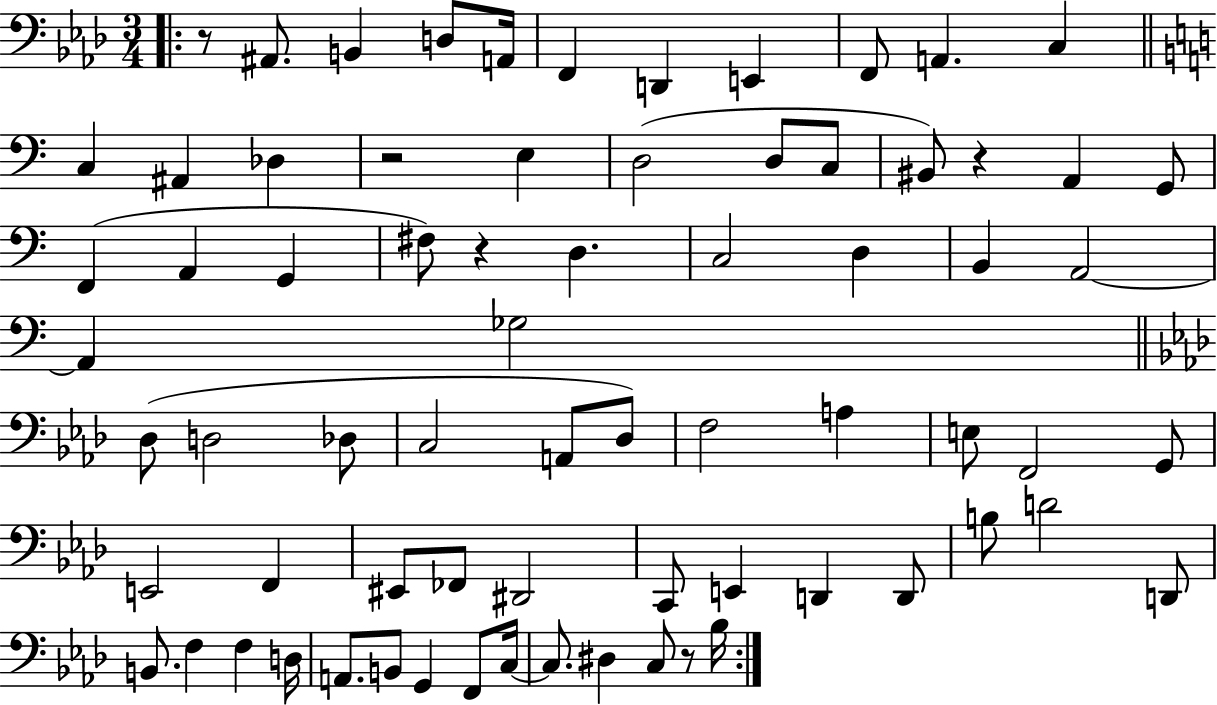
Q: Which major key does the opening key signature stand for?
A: Ab major